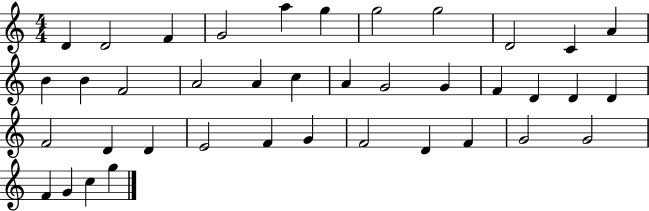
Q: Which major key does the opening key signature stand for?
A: C major